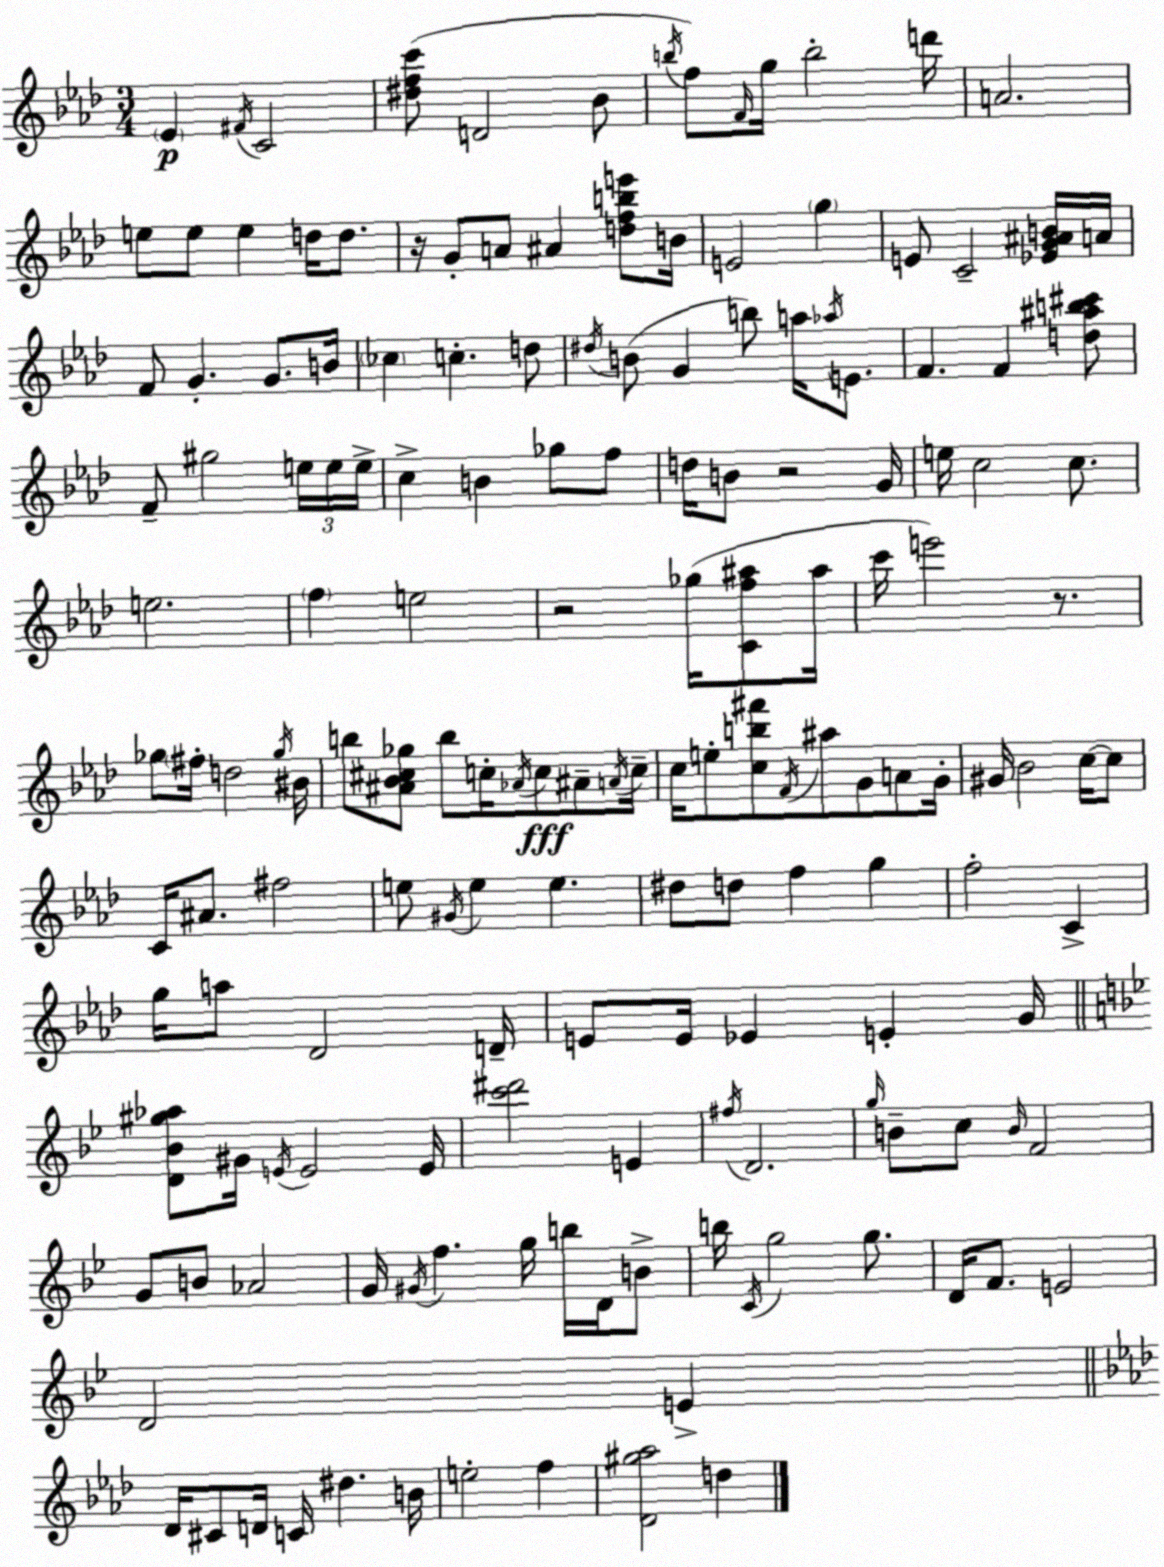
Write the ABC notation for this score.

X:1
T:
M:3/4
L:1/8
K:Ab
!p!E2 {/^F/2} C4 | ([^dfc'] =D4 B | {/=b/2} f) {F/2} g/2 .=b4 =d'/2 | =A6 |
=e =e =e2 =d/2 =d3/2 | z/2 .G =A ^A2 [=df=b=e'] =B/2 | =E4 g2 | =E !tenuto!C4 [_EG^A=B]/2 =A/2 |
F .G3 G3/2 =B/2 | _c2 .=c3 =d | {/^d/2} (=B G2 =b) =a/2 {/_a/2} =E3/2 | F3 F2 [=d^a=b^c'] |
!tenuto!F ^g4 (3=e/2 =e/2 !accent!=e/2 | !accent!c2 =B2 _g f | =d/2 =B z4 G/2 | =e/2 c4 c3/2 |
=e6 | f2 =e4 | z4 (_g/2 [Cf^a] ^a/2 | c'/2 =e'4) z3/2 |
_g .^f/2 =d4 {/_g/2} ^B/2 | =b [^A_B^c_g] =b .=c/2 {/_A/2} !fff!=c !tenuto!^A {/=A/2} !tenuto!=c/2 | c/2 .=e [c=b^f'] {/=F/2} ^a G =A .G/2 | ^G/2 B4 c/2- c |
C/2 ^A3/2 ^f4 | =e {/^G/2} =e2 =e3 | ^d =d f2 g2 | .f4 !accent!C2 |
g/2 =a D4 !tenuto!=D/2 | =E =E/2 _E2 .=E2 G/2 ||
K:Gm
[DB^g_a] ^G/2 {/=E/2} =E4 =E/2 | [c'^d']4 =E2 | {/^f/2} D6 | {g/2} !tenuto!=B c {=B/2} F4 |
G =B _A4 | G/2 {/^G/2} f3 =g/2 =b/2 D/2 !accent!=B | =b/2 {/C/2} g4 g3/2 | D/2 F3/2 =E4 |
D4 !accent!=E2 ||
K:Fm
D/2 ^C =D/2 =C/2 ^d3 =B/2 | .=e4 f2 | [D^ga]4 =d2 |]